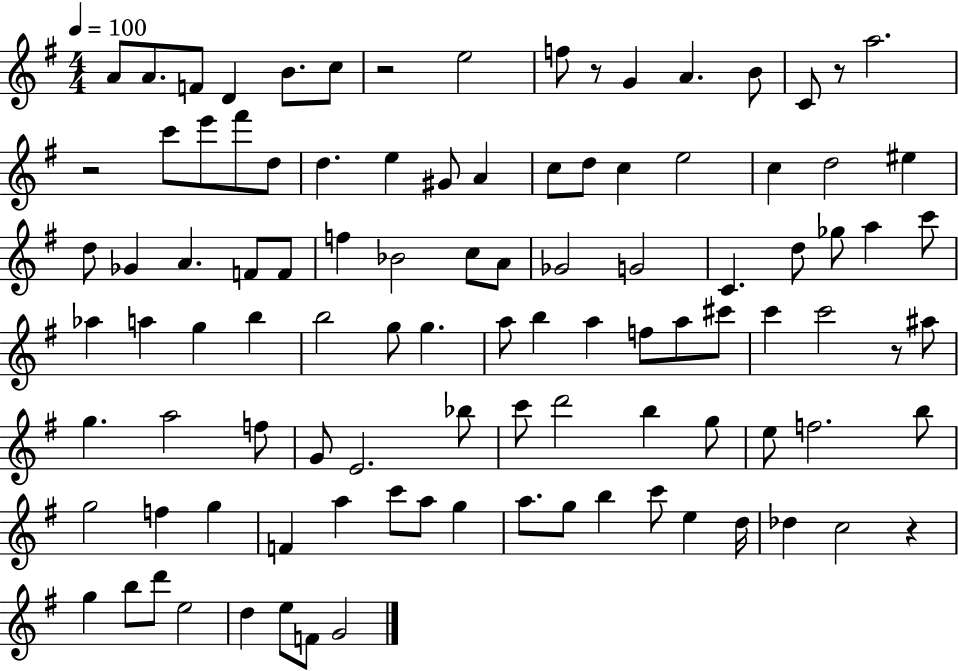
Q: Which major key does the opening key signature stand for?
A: G major